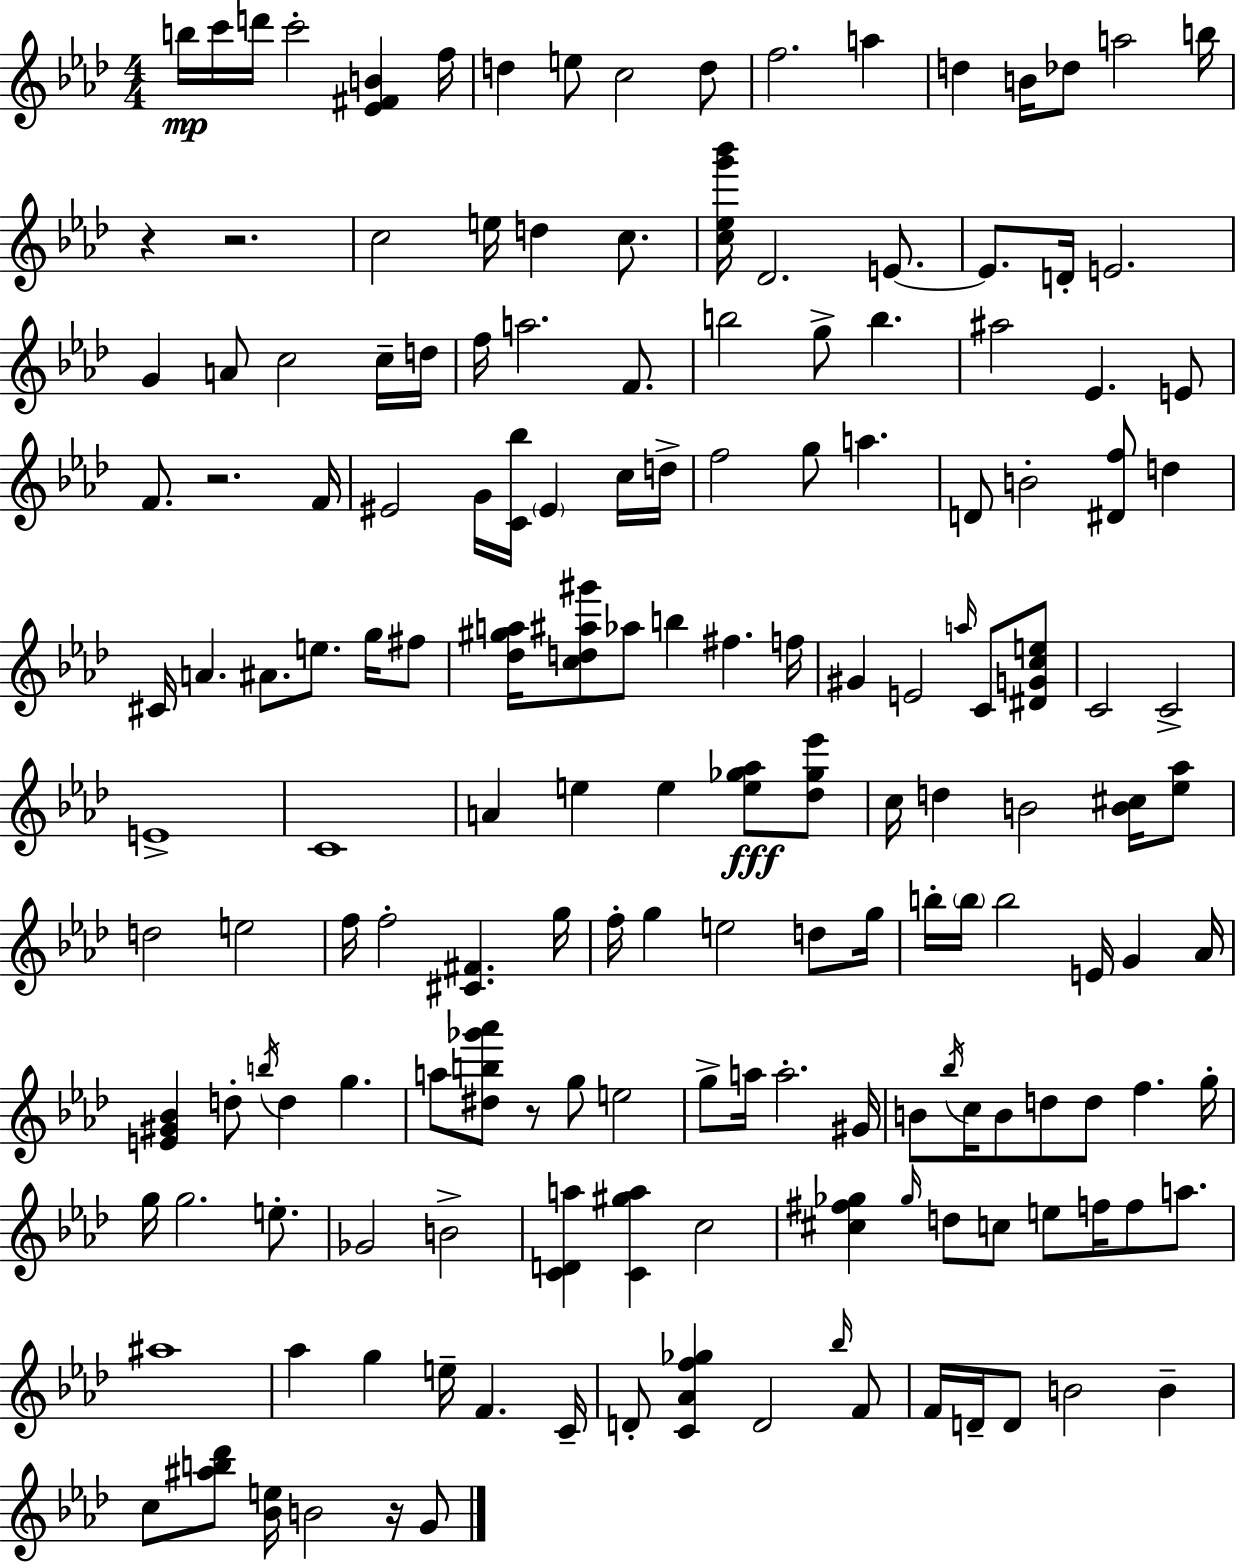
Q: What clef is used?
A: treble